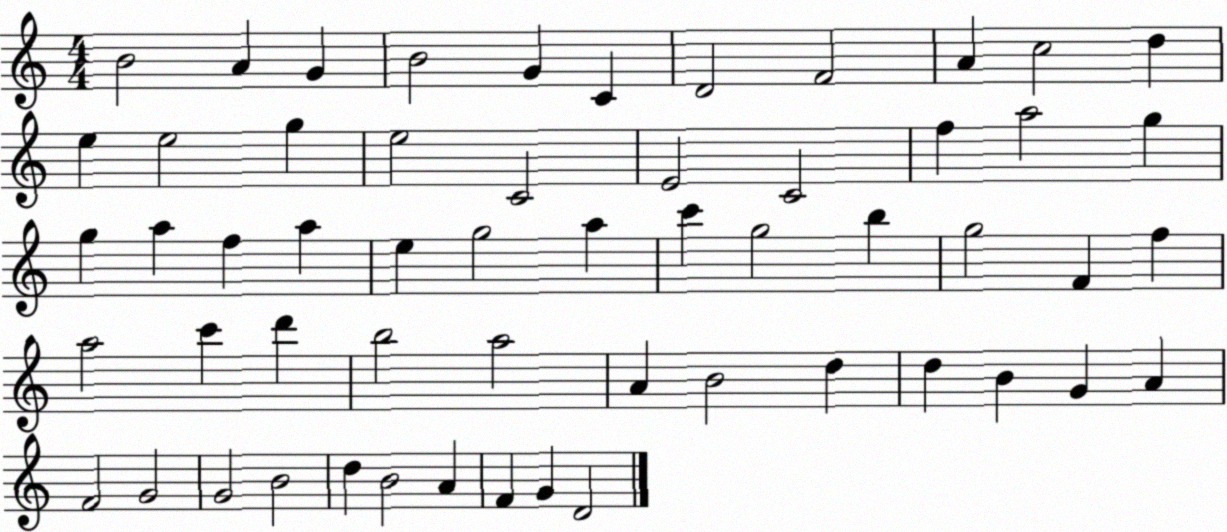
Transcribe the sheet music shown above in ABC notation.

X:1
T:
M:4/4
L:1/8
K:C
B4 A2 G2 | B4 G2 C2 | D4 F4 | A2 c4 d2 |
e2 e4 g2 | e4 C4 | E4 C4 | f2 a4 g2 |
g2 a2 f2 a2 | e2 g4 a2 | c'2 g4 b2 | g4 F2 f2 |
a4 c'2 d'2 | b4 a4 | A2 B4 d2 | d2 B2 G2 A2 |
F4 G4 | G4 B4 | d2 B4 A2 | F2 G2 D4 |]